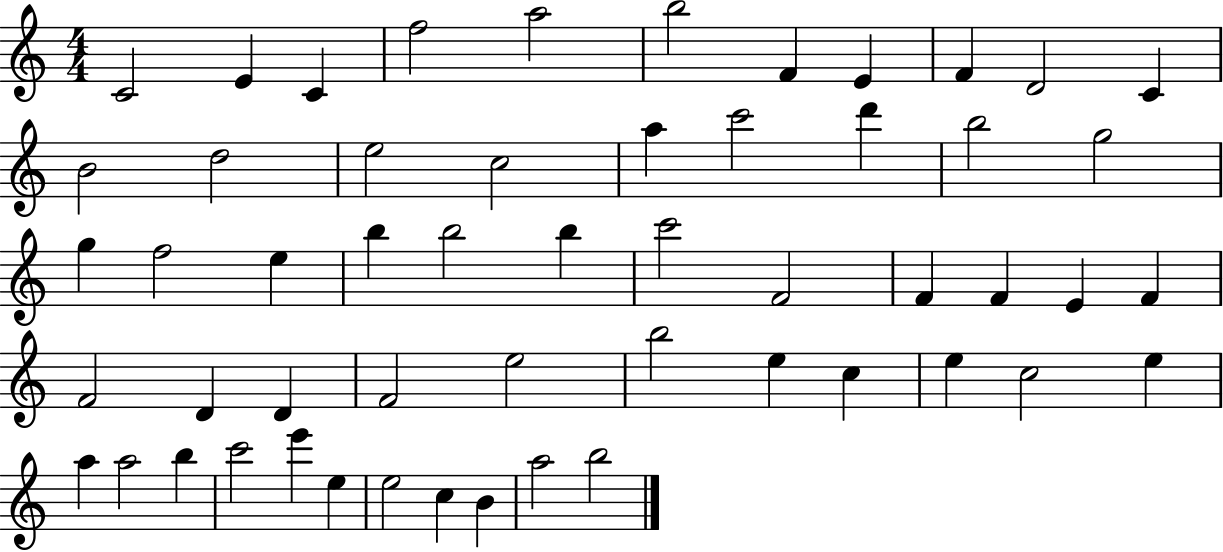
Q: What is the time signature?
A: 4/4